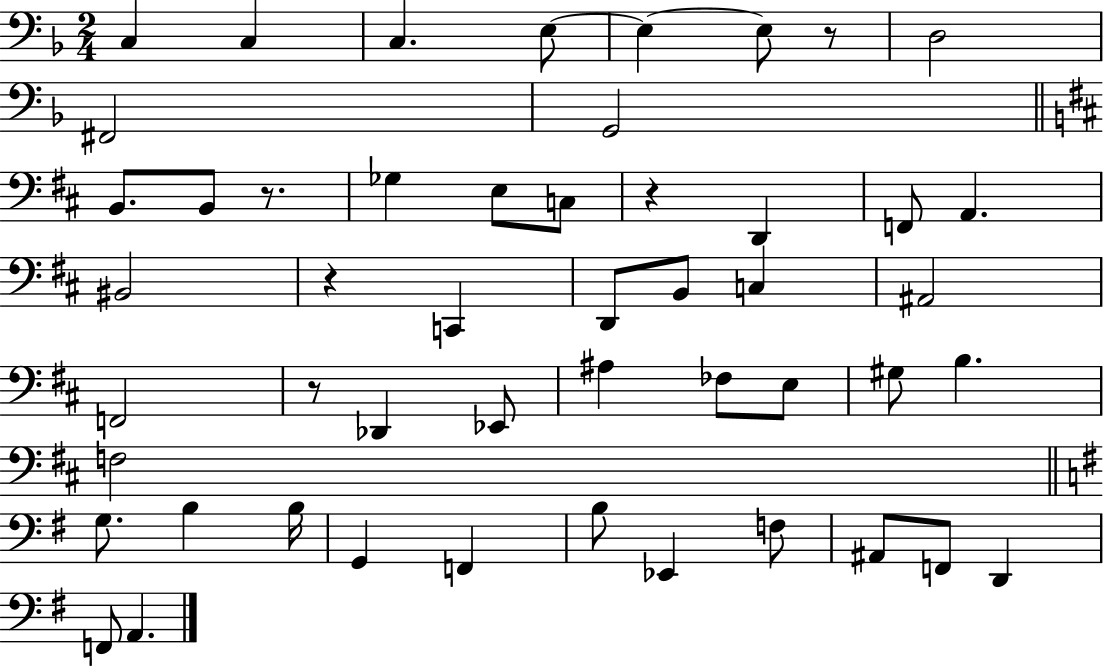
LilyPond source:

{
  \clef bass
  \numericTimeSignature
  \time 2/4
  \key f \major
  c4 c4 | c4. e8~ | e4~ e8 r8 | d2 | \break fis,2 | g,2 | \bar "||" \break \key d \major b,8. b,8 r8. | ges4 e8 c8 | r4 d,4 | f,8 a,4. | \break bis,2 | r4 c,4 | d,8 b,8 c4 | ais,2 | \break f,2 | r8 des,4 ees,8 | ais4 fes8 e8 | gis8 b4. | \break f2 | \bar "||" \break \key e \minor g8. b4 b16 | g,4 f,4 | b8 ees,4 f8 | ais,8 f,8 d,4 | \break f,8 a,4. | \bar "|."
}